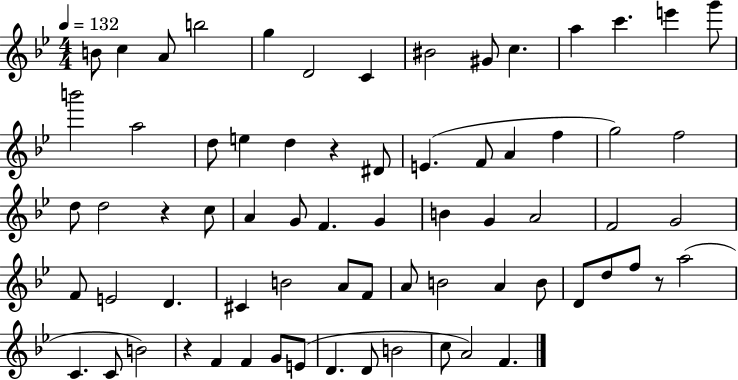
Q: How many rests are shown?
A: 4